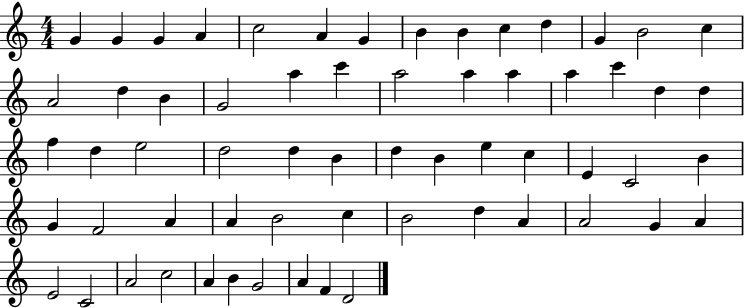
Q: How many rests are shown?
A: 0